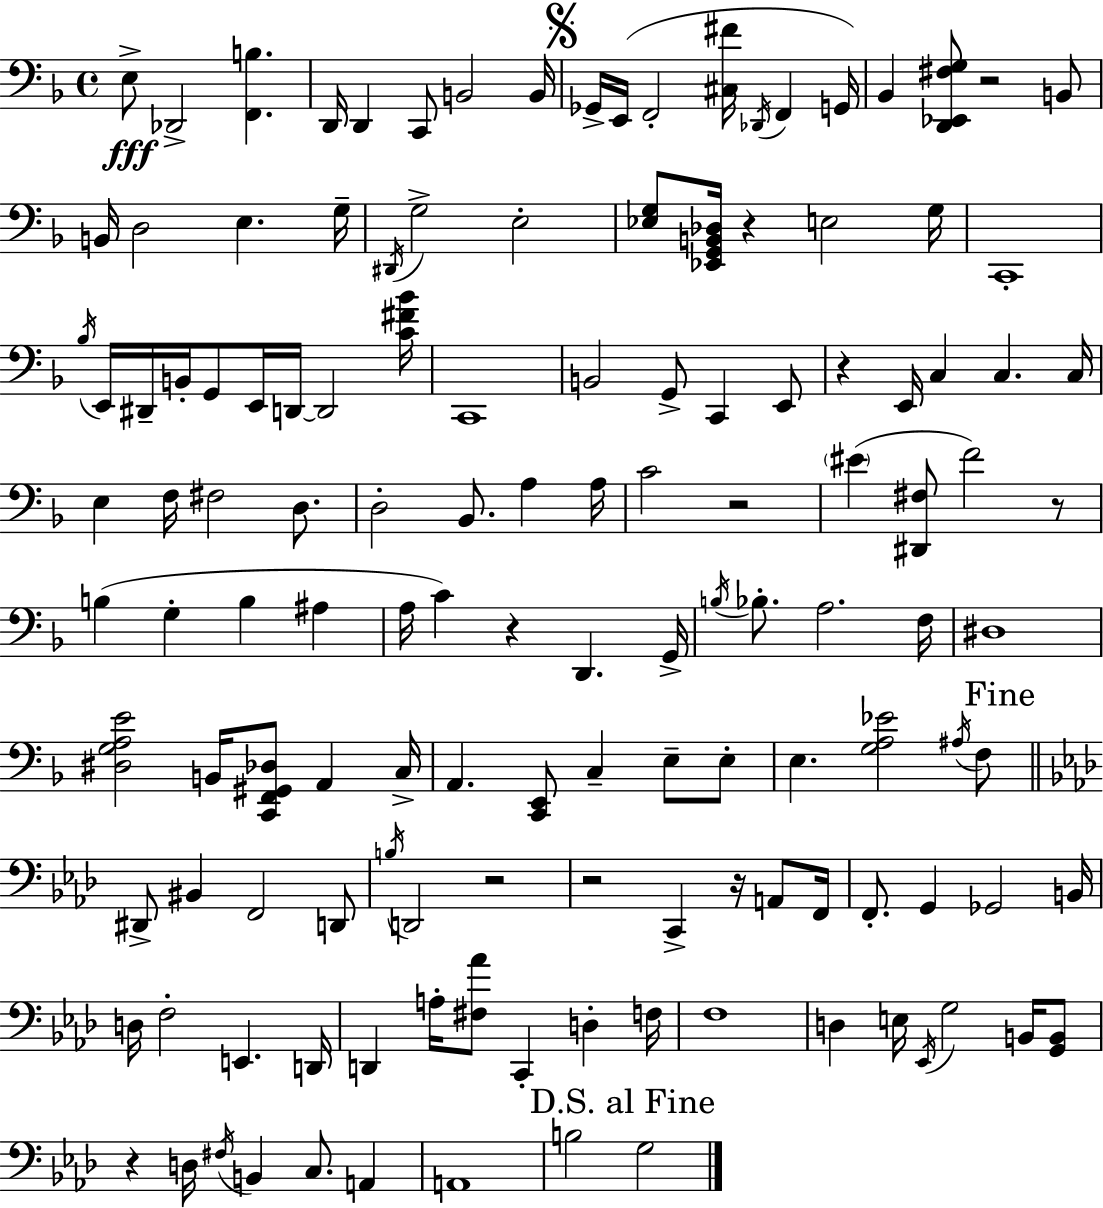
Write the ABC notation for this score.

X:1
T:
M:C
L:1/8
K:F clef=bass
!fff!!accent!E, !accent!_D,,4 [F,,=B,]3 | D,,/2 D,,2 C,, =B,,4 =B,,/2 !segno!| !accent!_G,,/2 (E,,/2 .F,,4 [^C,^F]/2 {/_D,,/2} =F,,2 =G,,/2) | B,,2 [D,,_E,,^F,G,] z4 =B,, |
=B,,/2 D,4 E,3 !tenuto!G,/2 | {/^D,,/2} !accent!G,4 .E,4 | [_E,G,] [_E,,G,,=B,,_D,]/2 z2 =E,4 G,/2 | .C,,8 |
{/B,/2} E,,/2 !tenuto!^D,,/2 .=B,,/2 G,, E,,/2 =D,,/2- =D,,4 [C^F_B]/2 | C,,8 | =B,,4 !accent!G,, C,,2 E,, | z2 E,,/2 C,2 C,3 C,/2 |
E,2 F,/2 ^F,4 D,3/2 | .D,4 B,,3/2 A,2 A,/2 | C4 z4 | (^E2 [^D,,^F,] =F4) z |
(=B,2 .G,2 =B,2 ^A,2 | A,/2 C2) z2 D,,3 !accent!G,,/2 | {/=B,/2} ._B,3/2 A,6 F,/2 | ^D,8 |
[^D,G,A,E]4 =B,,/2 [C,,F,,^G,,_D,] A,,2 !accent!C,/2 | A,,3 [C,,E,,] !tenuto!C,2 !tenuto!E, .E, | E,3 [G,A,_E]4 {/^A,/2} F, "^Fine"||
K:Fm clef=bass
!accent!^D,, ^B,,2 F,,4 =D,, | {/=B,/2} =D,,4 z4 | z4 !accent!C,,2 z/2 =A,, F,,/2 | .F,,3/2 G,,2 _G,,4 =B,,/2 |
=D,/2 .F,4 =E,,3 =D,,/2 | =D,,2 .=A,/2 [^F,_A] .C,,2 .=D,2 =F,/2 | F,8 | =D,2 =E,/2 {/_E,,/2} G,4 =B,,/2 [G,,=B,,] |
z2 =D,/2 {/^F,/2} =B,,2 C,3/2 =A,,2 | =A,,8 | =B,4 G,4 "^D.S. al Fine"|]